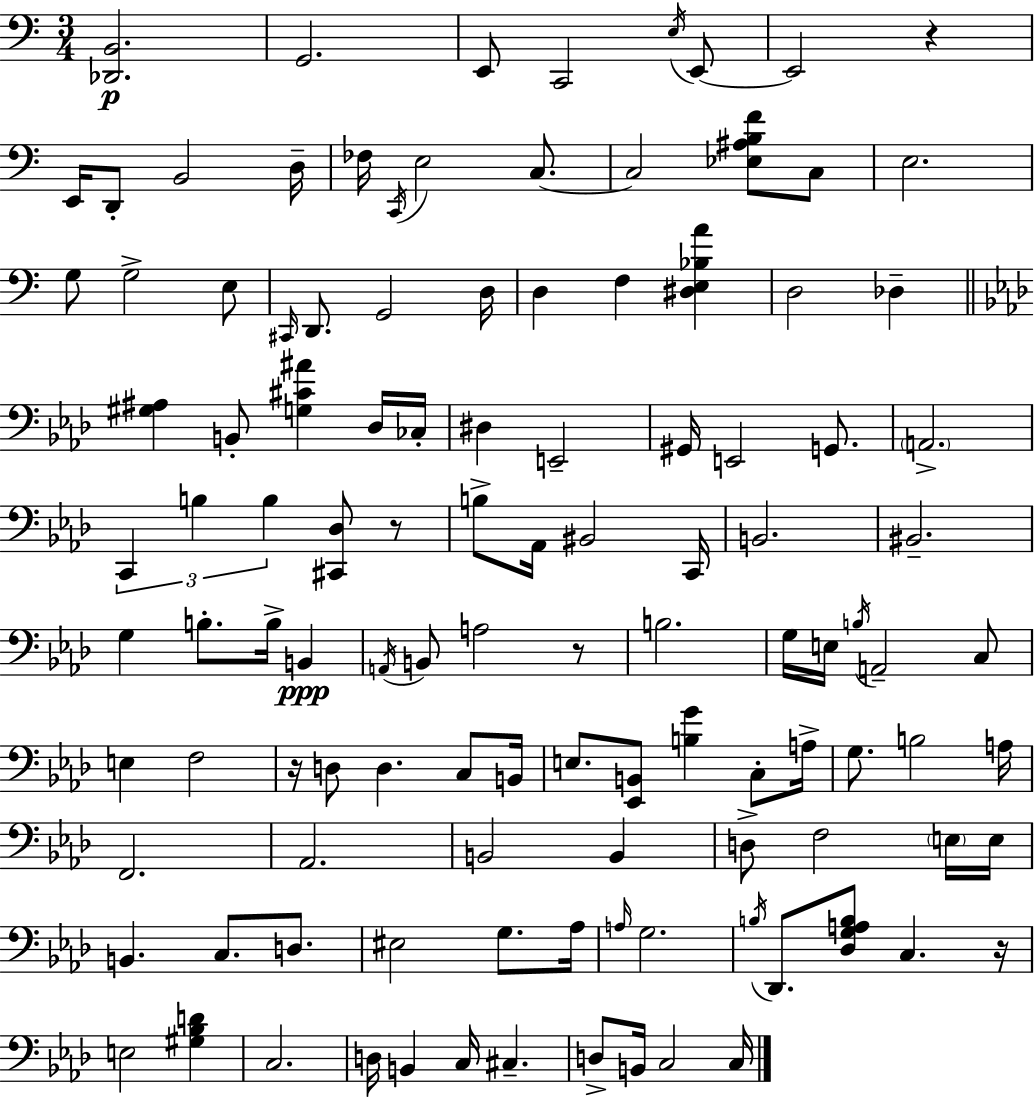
X:1
T:
M:3/4
L:1/8
K:Am clef=bass
!p![_D,,B,,]6 | G,,6 | E,, C,,4 {/E,/2} E,,- | E,,4 z2 |
E,,/2 .D,, B,,4 !tenuto!D,/2 | _F,/2 {/C,,/2} E,4 C,3/2- | C,4 [_E,^A,B,F] C, | E,6 |
G, !accent!G,4 E, | {^C,,/2} D,,3/2 G,,4 D,/2 | D,2 F,2 [^D,E,_B,A]2 | D,4 !tenuto!_D,2 ||
K:Fm clef=bass
[^G,^A,]2 .=B,, [=G,^C^A]2 D,/2 ._C,/2 | ^D,2 !tenuto!=E,,4 | ^G,,/2 =E,,4 =G,,3/2 | !accent!=A,,6 |
(3C,,2 =B,2 =B,2 [^C,,D,] z | !accent!=B, A,,/2 ^B,,4 C,,/2 | =B,,6 | !tenuto!^B,,6 |
G,2 .=B,3/2 !accent!=B,/2 !ppp!=B,,2 | {/=A,,/2} =B,, =A,4 z | =B,6 | G,/2 =E,/2 {/=B,/2} !tenuto!=A,,4 C, |
=E,2 F,4 | z/2 =D, =D,3 C, =B,,/2 | =E,3/2 [_E,,=B,,] [=B,G]2 .C, !accent!=A,/2 | G,3/2 =B,4 =A,/2 |
F,,6 | A,,6 | =B,,4 =B,,2 | !accent!=D, F,4 =E,/2 =E,/2 |
=B,,3 C,3/2 =D,3/2 | ^E,4 G,3/2 A,/2 | {=A,/2} G,6 | {/=B,/2} D,,3/2 [D,G,=A,=B,] C,3 z/2 |
=E,4 [^G,B,=D]2 | C,6 | =D,/2 =B,,2 C,/2 !tenuto!^C,3 | !accent!=D, =B,,/2 C,4 C,/2 |]